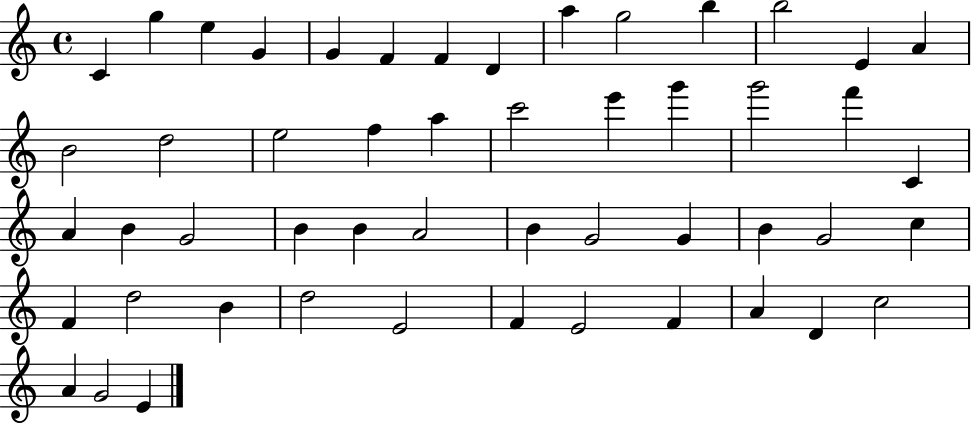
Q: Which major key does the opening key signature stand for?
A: C major